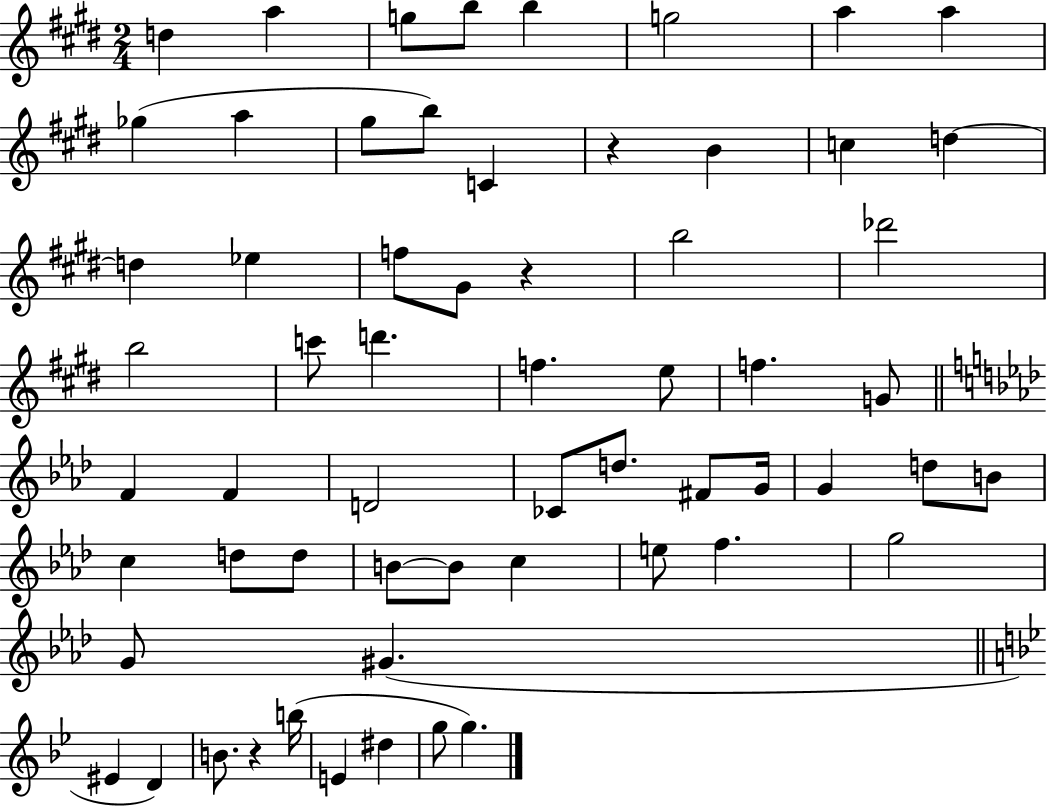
X:1
T:
M:2/4
L:1/8
K:E
=d2 a2 | =g b b2 | =g4 | a2 a2 |
(_g2 a2 | g b) =C2 | z2 B2 | =c2 =d2- |
=d2 _e2 | =f G z2 | b4 | _d'4 |
b4 | =c' =d'3 | =f3 e | =f3 =G ||
K:Fm
F2 F2 | =D4 | _C =d3/2 ^F G/2 | G2 =d =B |
c2 =d =d | =B- =B c2 | =e f3 | g4 |
G (^G3 ||
K:Gm
^E2 D2) | =B3/2 z2 (=b/2 | =E2 ^d2 | g g3) |]